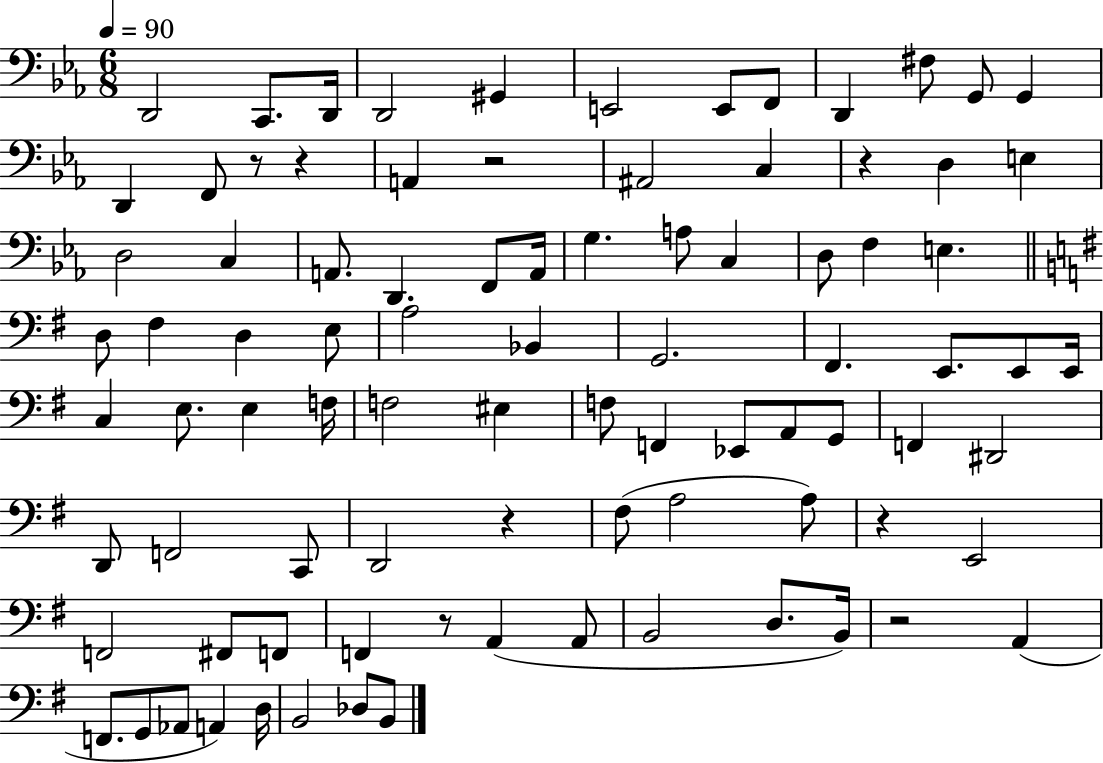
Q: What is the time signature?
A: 6/8